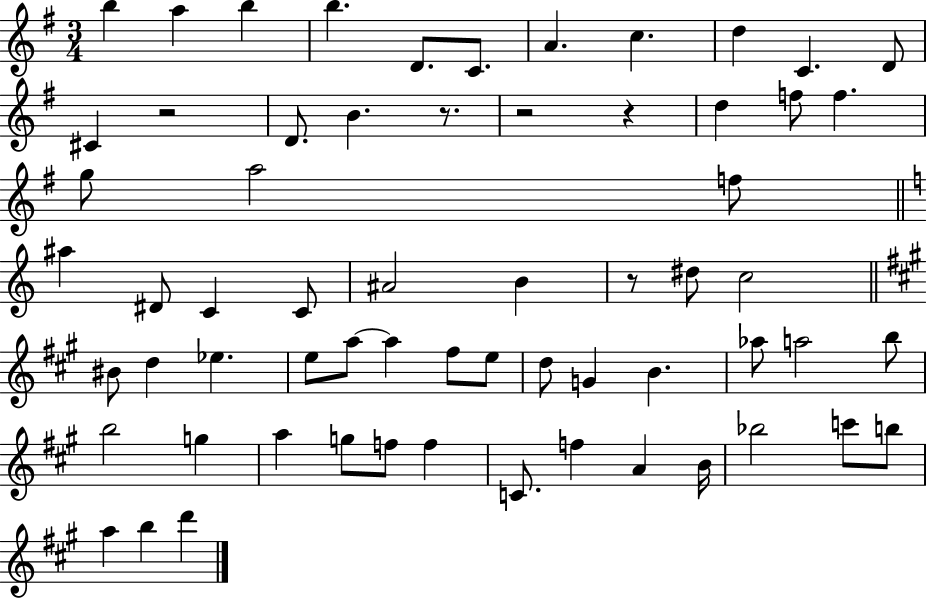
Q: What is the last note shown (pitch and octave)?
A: D6